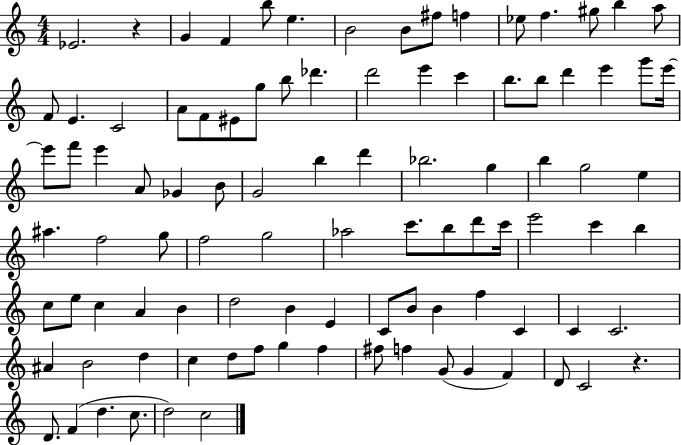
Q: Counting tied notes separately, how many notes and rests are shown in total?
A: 97